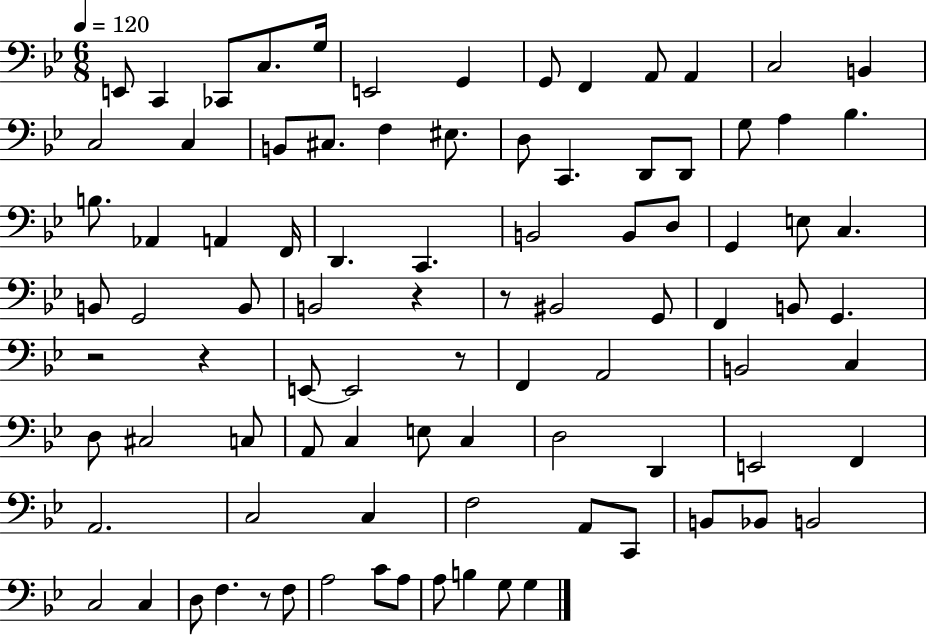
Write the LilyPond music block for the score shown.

{
  \clef bass
  \numericTimeSignature
  \time 6/8
  \key bes \major
  \tempo 4 = 120
  e,8 c,4 ces,8 c8. g16 | e,2 g,4 | g,8 f,4 a,8 a,4 | c2 b,4 | \break c2 c4 | b,8 cis8. f4 eis8. | d8 c,4. d,8 d,8 | g8 a4 bes4. | \break b8. aes,4 a,4 f,16 | d,4. c,4. | b,2 b,8 d8 | g,4 e8 c4. | \break b,8 g,2 b,8 | b,2 r4 | r8 bis,2 g,8 | f,4 b,8 g,4. | \break r2 r4 | e,8~ e,2 r8 | f,4 a,2 | b,2 c4 | \break d8 cis2 c8 | a,8 c4 e8 c4 | d2 d,4 | e,2 f,4 | \break a,2. | c2 c4 | f2 a,8 c,8 | b,8 bes,8 b,2 | \break c2 c4 | d8 f4. r8 f8 | a2 c'8 a8 | a8 b4 g8 g4 | \break \bar "|."
}